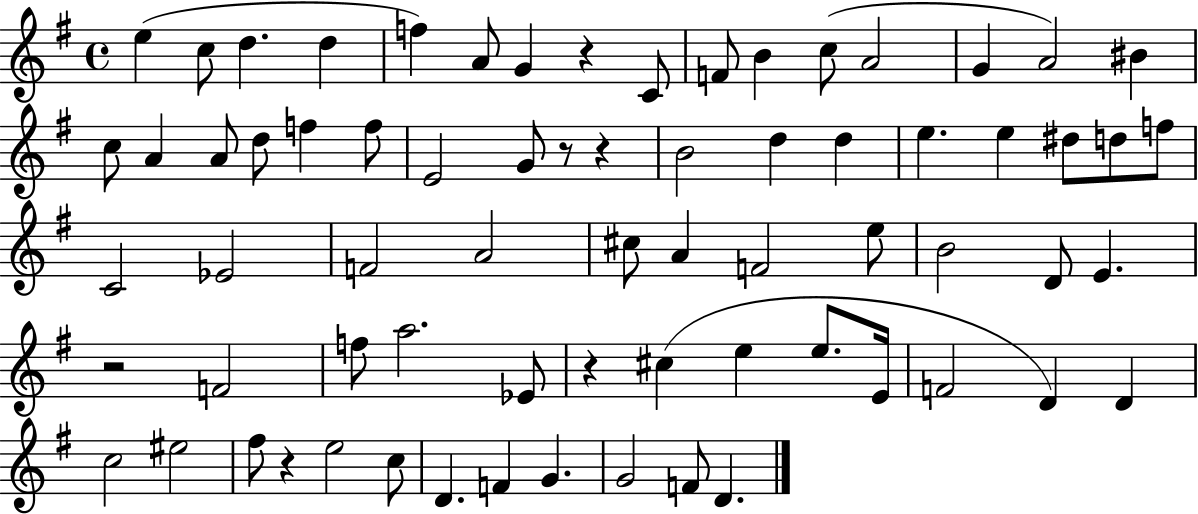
{
  \clef treble
  \time 4/4
  \defaultTimeSignature
  \key g \major
  e''4( c''8 d''4. d''4 | f''4) a'8 g'4 r4 c'8 | f'8 b'4 c''8( a'2 | g'4 a'2) bis'4 | \break c''8 a'4 a'8 d''8 f''4 f''8 | e'2 g'8 r8 r4 | b'2 d''4 d''4 | e''4. e''4 dis''8 d''8 f''8 | \break c'2 ees'2 | f'2 a'2 | cis''8 a'4 f'2 e''8 | b'2 d'8 e'4. | \break r2 f'2 | f''8 a''2. ees'8 | r4 cis''4( e''4 e''8. e'16 | f'2 d'4) d'4 | \break c''2 eis''2 | fis''8 r4 e''2 c''8 | d'4. f'4 g'4. | g'2 f'8 d'4. | \break \bar "|."
}